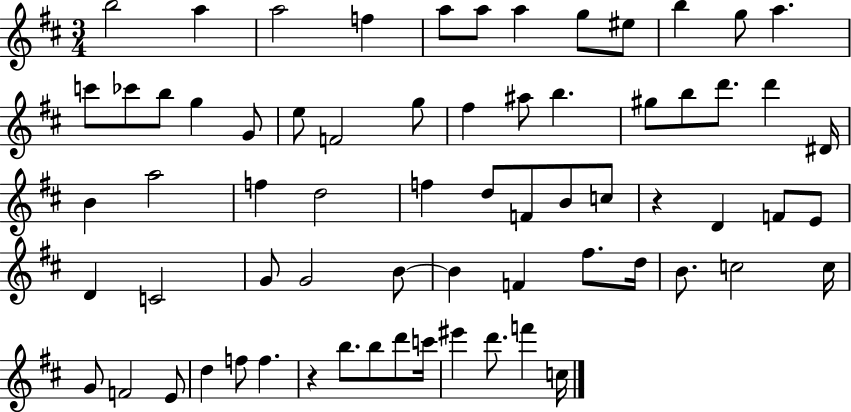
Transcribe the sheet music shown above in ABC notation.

X:1
T:
M:3/4
L:1/8
K:D
b4 a2 | a4 =f2 | a a a2 g ^e | b2 g a3 |
=c' _c' b g2 G | e =F4 g | f2 ^a b3 | ^g b d'3/2 d'2 ^D/2 |
B2 a4 | =f2 d4 | =f2 d =F B =c | z2 D2 =F E |
D2 =C4 | G G4 B- | B2 =F2 ^f3/2 d/2 | B3/2 =c4 =c/2 |
G =F4 E | d2 =f =f3 | z2 b3/2 b d' =c'/2 | ^e'2 d'3/2 =f'2 =c/2 |]